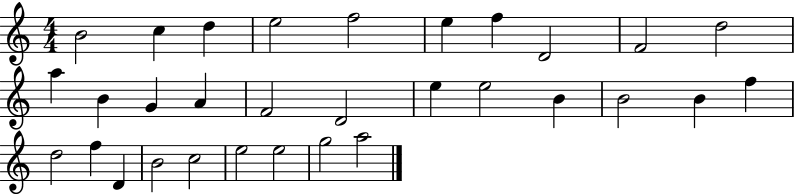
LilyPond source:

{
  \clef treble
  \numericTimeSignature
  \time 4/4
  \key c \major
  b'2 c''4 d''4 | e''2 f''2 | e''4 f''4 d'2 | f'2 d''2 | \break a''4 b'4 g'4 a'4 | f'2 d'2 | e''4 e''2 b'4 | b'2 b'4 f''4 | \break d''2 f''4 d'4 | b'2 c''2 | e''2 e''2 | g''2 a''2 | \break \bar "|."
}